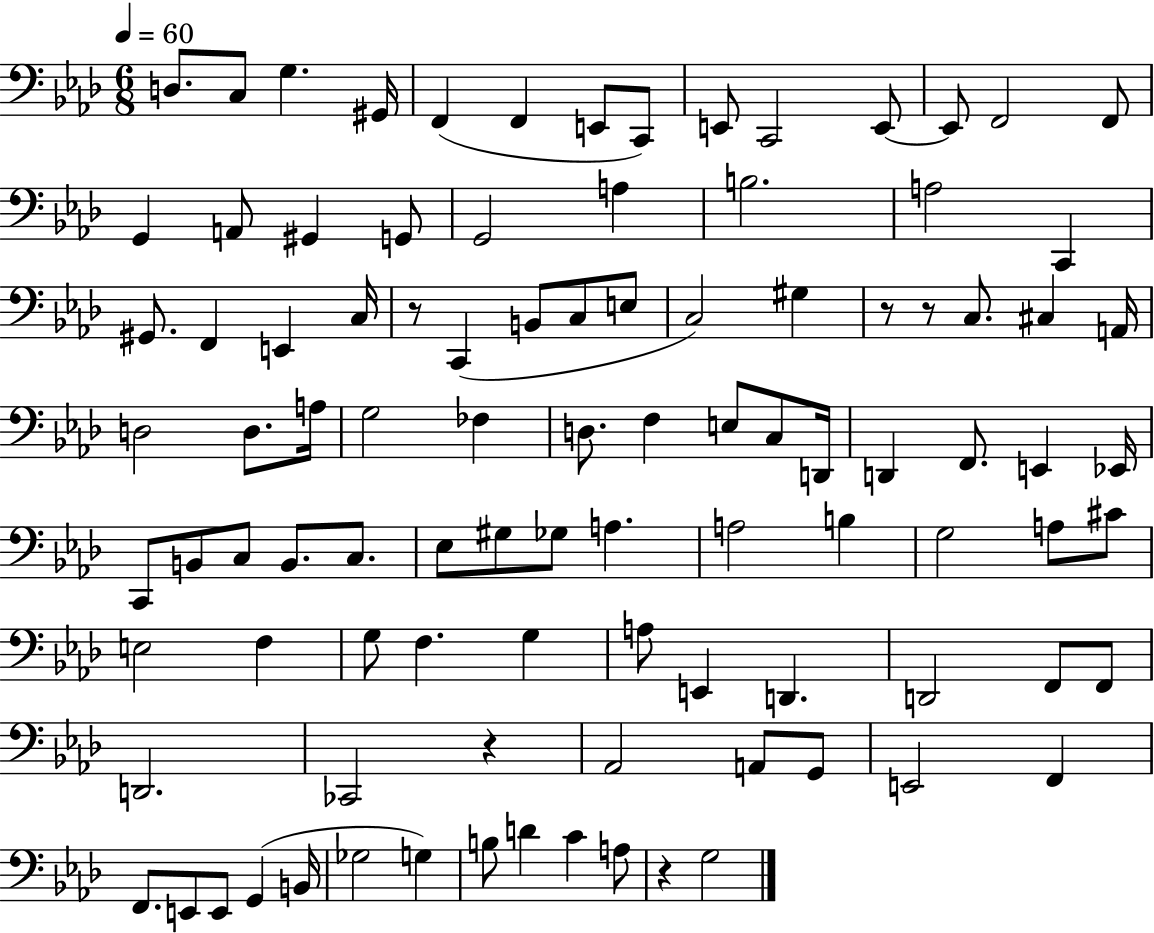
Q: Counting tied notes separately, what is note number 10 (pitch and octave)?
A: C2